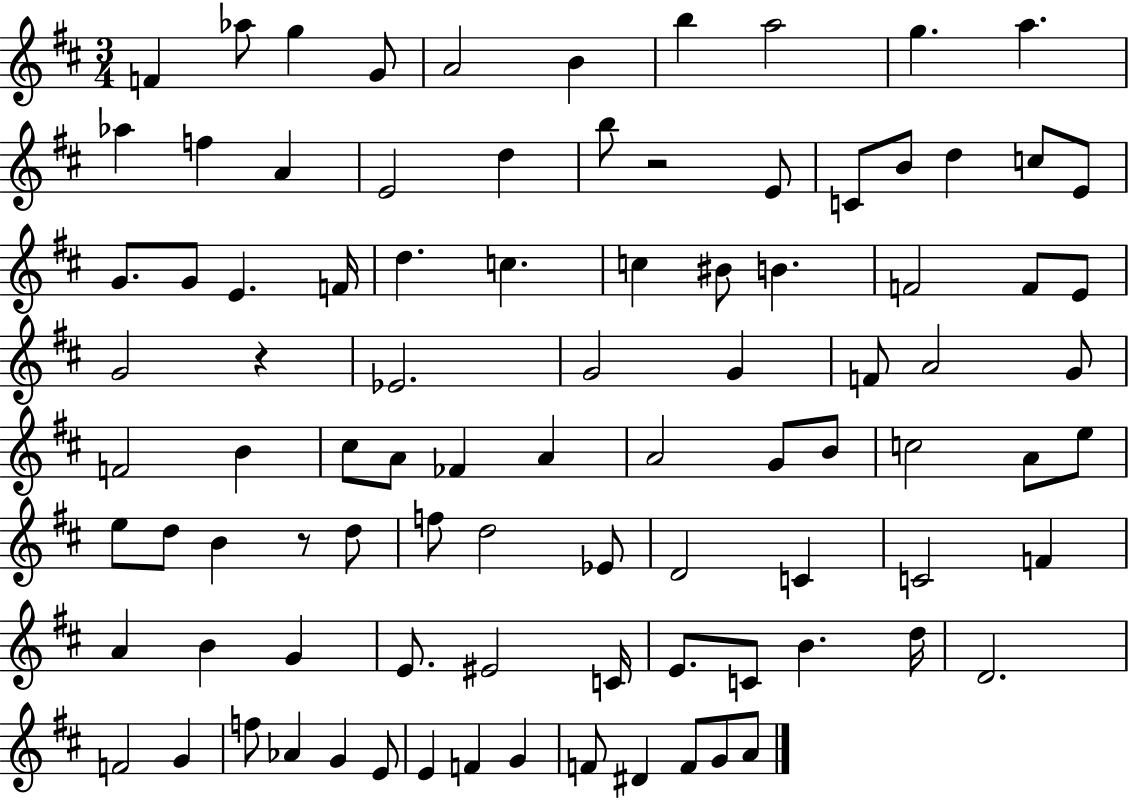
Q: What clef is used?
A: treble